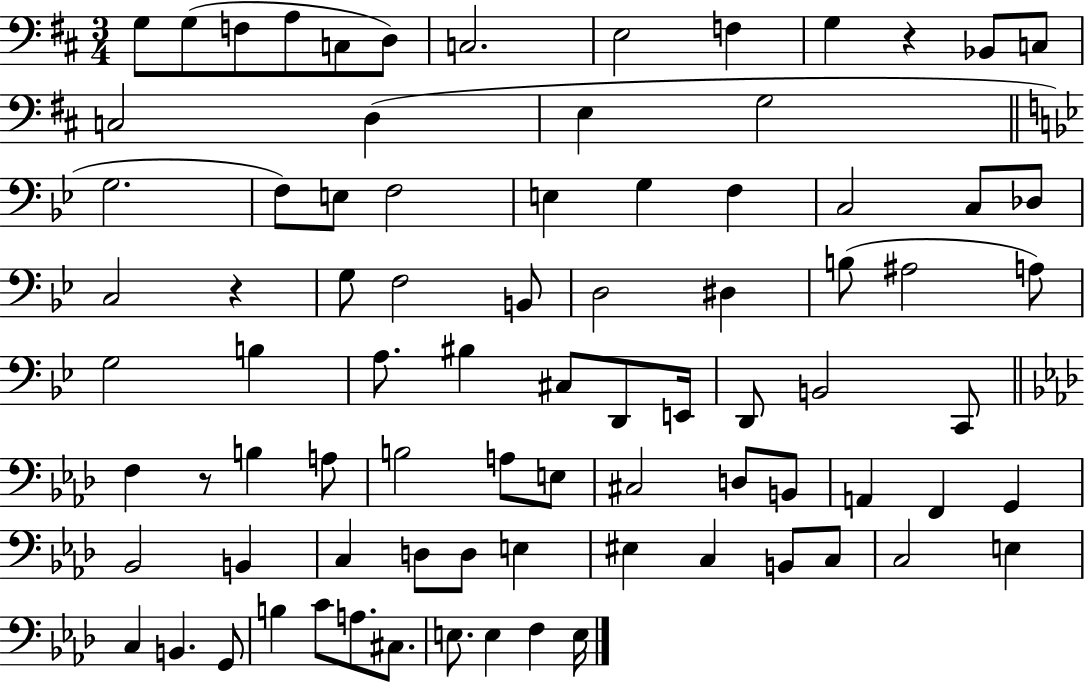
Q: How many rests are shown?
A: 3